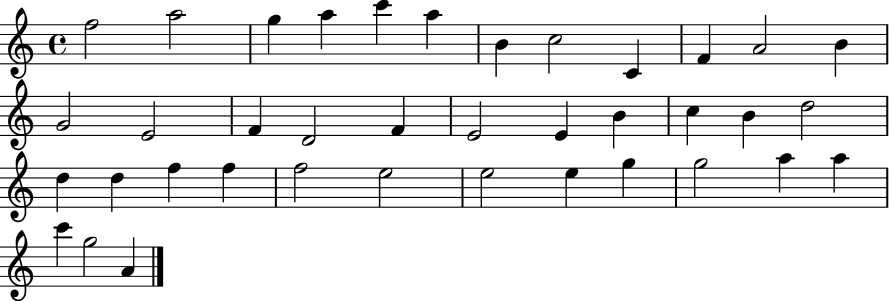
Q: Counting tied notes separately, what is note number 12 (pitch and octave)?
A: B4